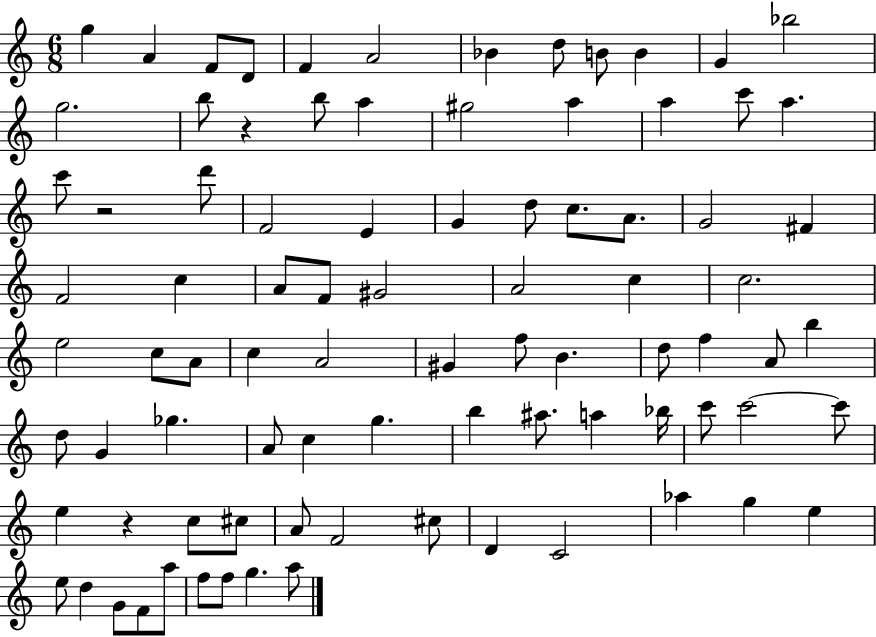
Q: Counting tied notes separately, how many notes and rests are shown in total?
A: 87